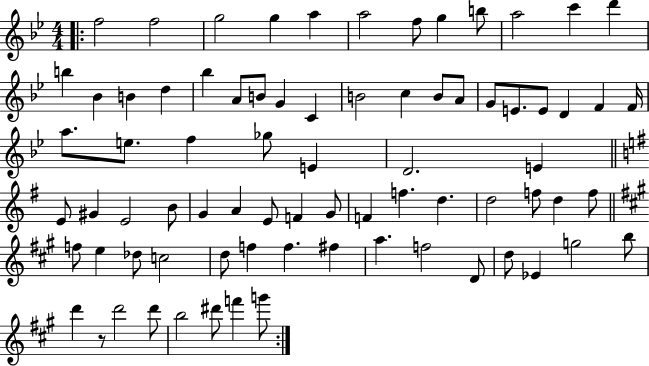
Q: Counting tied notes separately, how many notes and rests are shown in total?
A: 77